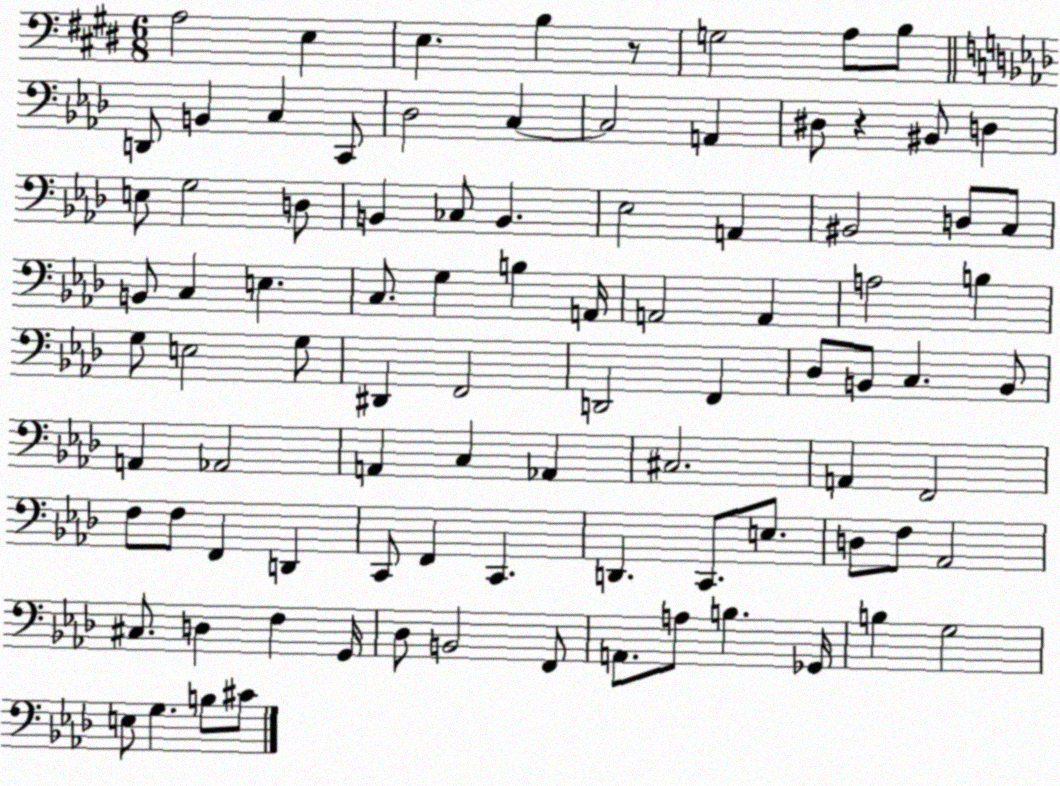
X:1
T:
M:6/8
L:1/8
K:E clef=bass
A,4 E,2 | E,3 B,2 z | =G,4 A, B, ||
K:Ab clef=bass
=D,, =B,,2 C,2 C,, | D,4 C,2- | C,4 =A,,2 | ^D, z2 ^B,, =D,2 |
=E, G,4 =D, | =B,,2 _C, =B,,3 | E,4 =A,,2 | ^B,,4 =D, C, |
=B,, C,2 =E,3 | C,3/2 G,2 =B,2 =A,,/2 | =A,,4 =A,,2 | =A,4 =B,2 |
G, =E,4 G, | ^D,,2 F,,4 | =D,,4 F,,2 | D, =B,, C,3 =B,, |
=A,,2 _A,,4 | =A,,2 C,2 _A,,2 | ^C,6 | =A,,2 F,,4 |
F, F, F,,2 =D,,2 | C,, F,,2 C,,3 | =D,,3 C,,3/2 =E,3/2 | =D, F, A,,4 |
^C,3/2 =D,2 F,2 G,,/2 | D, =B,,4 F,, | =A,,3/2 =A, =B,3 _G,,/2 | =B,2 G,4 |
=E, G,3 =B, ^C |]